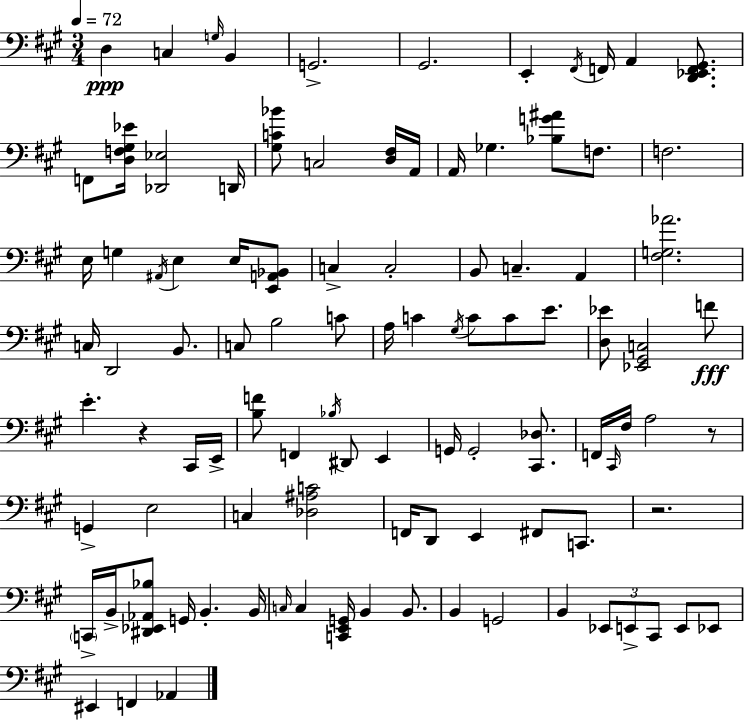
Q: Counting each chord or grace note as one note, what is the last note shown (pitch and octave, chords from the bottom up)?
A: Ab2